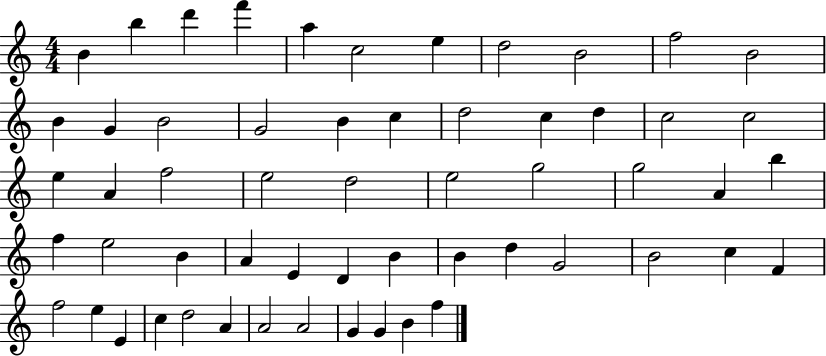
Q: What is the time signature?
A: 4/4